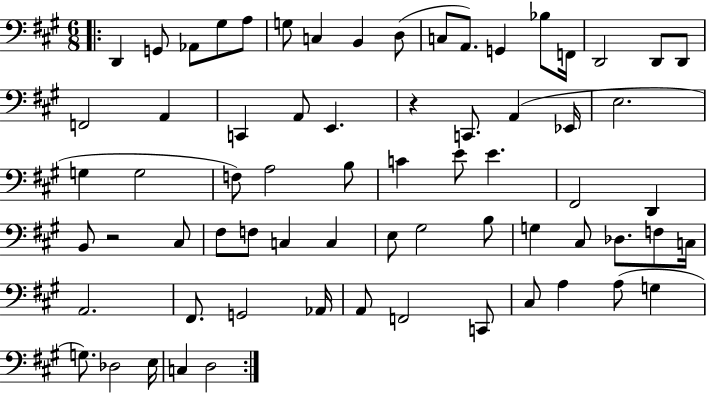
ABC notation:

X:1
T:
M:6/8
L:1/8
K:A clef=bass
|: D,,2 =G,, _A,, ^G, =A, | =G, =C,2 B,,2 (D, | =C, A,,3/2) =G,,2 _B, =F,,/2 | D,,4 D,, D,, |
=F,,4 A,,2 | =C,,2 A,, E,,3 | z2 =C,,3/2 (A,,2 _E,,/2 | E,6 |
=G,2 =G,4 | =F,) A,4 B, | =C2 E E3 | F,,4 D,,2 |
B,, z4 C, | F, =F, =C,2 =C,2 | E, G,4 B, | =G,2 C, _D,3/2 =F, =C,/2 |
A,,6 | F,,3/2 =G,,4 _A,,/2 | A,, =F,,4 =C,, | C, A,2 (A, =G,2 |
=G,3/2) _D,4 E,/2 | =C,2 D,4 :|